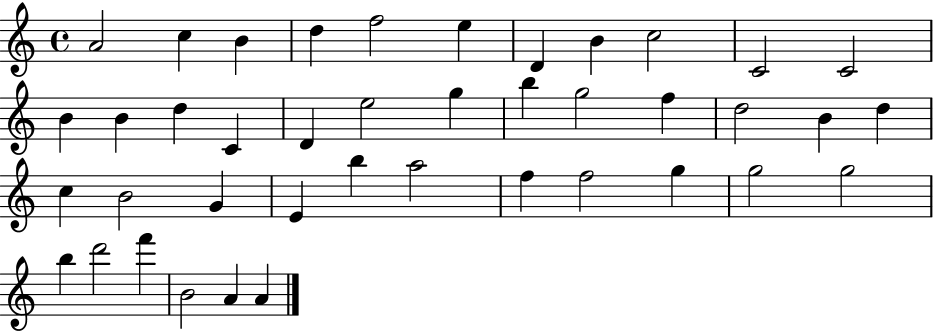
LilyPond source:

{
  \clef treble
  \time 4/4
  \defaultTimeSignature
  \key c \major
  a'2 c''4 b'4 | d''4 f''2 e''4 | d'4 b'4 c''2 | c'2 c'2 | \break b'4 b'4 d''4 c'4 | d'4 e''2 g''4 | b''4 g''2 f''4 | d''2 b'4 d''4 | \break c''4 b'2 g'4 | e'4 b''4 a''2 | f''4 f''2 g''4 | g''2 g''2 | \break b''4 d'''2 f'''4 | b'2 a'4 a'4 | \bar "|."
}